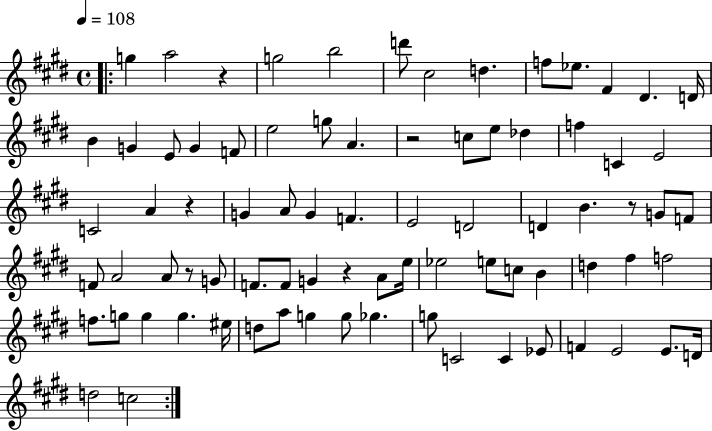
{
  \clef treble
  \time 4/4
  \defaultTimeSignature
  \key e \major
  \tempo 4 = 108
  \repeat volta 2 { \bar ".|:" g''4 a''2 r4 | g''2 b''2 | d'''8 cis''2 d''4. | f''8 ees''8. fis'4 dis'4. d'16 | \break b'4 g'4 e'8 g'4 f'8 | e''2 g''8 a'4. | r2 c''8 e''8 des''4 | f''4 c'4 e'2 | \break c'2 a'4 r4 | g'4 a'8 g'4 f'4. | e'2 d'2 | d'4 b'4. r8 g'8 f'8 | \break f'8 a'2 a'8 r8 g'8 | f'8. f'8 g'4 r4 a'8 e''16 | ees''2 e''8 c''8 b'4 | d''4 fis''4 f''2 | \break f''8. g''8 g''4 g''4. eis''16 | d''8 a''8 g''4 g''8 ges''4. | g''8 c'2 c'4 ees'8 | f'4 e'2 e'8. d'16 | \break d''2 c''2 | }
}